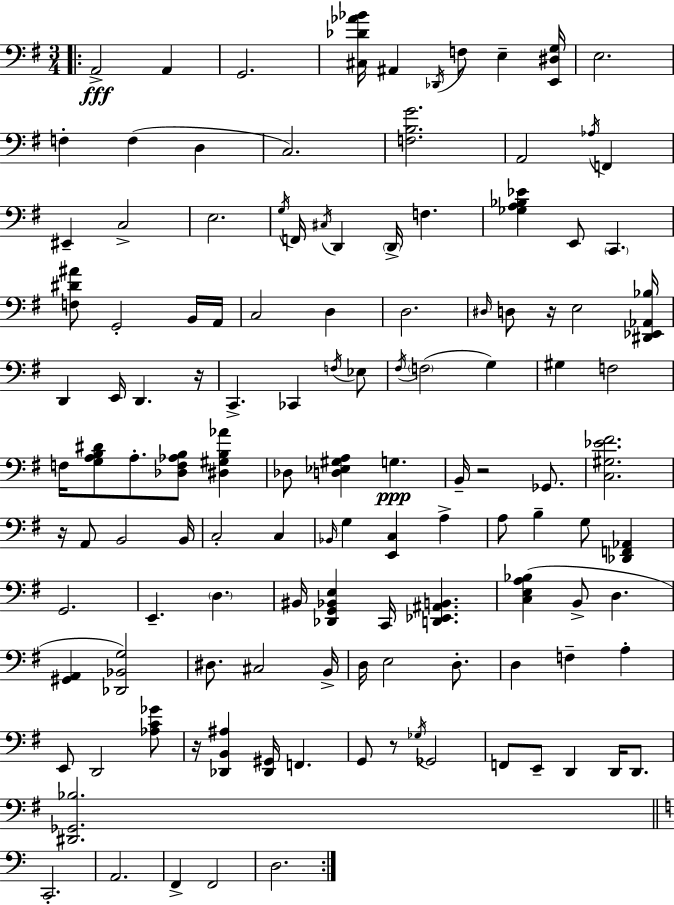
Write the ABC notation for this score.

X:1
T:
M:3/4
L:1/8
K:G clef=bass
|: !fff!!accent!A,,4 A,,2 | G,,6 | [^C,_D_A_B]/2 ^A,,2 {/_D,,/2} =F, !tenuto!E,2 [E,,^D,G,]/2 | E,6 |
.=F,2 (=F,2 D,2 | C,6) | [=F,B,G]6 | A,,4 {/_A,/2} =F,,2 |
!tenuto!^E,,2 !accent!C,4 | E,6 | {/G,/2} =F,,/2 {/^C,/2} D,,2 !accent!D,,/2 =F,3 | [_G,A,_B,_E]2 =E,, C,,3 |
[=F,^D^A] .G,,4 B,,/2 =A,,/2 | C,4 D,2 | D,6 | {^D,/2} =D, z/2 E,4 [^D,,_E,,_A,,_B,]/2 |
D,,2 E,,/2 D,,3 z/2 | !accent!C,,3 _C,,2 {/=F,/2} _E, | {/F,/2} (=F,4 G,2) | ^G,2 =F,4 |
=F,/2 [G,A,B,^D] .A,3/2 [_D,=F,_A,B,] [^D,^G,B,_A]2 | _D, [=D,_E,^G,A,]2 !ppp!=G,3 | !tenuto!B,,/2 z4 _G,,3/2 | [C,^G,_EF]6 |
z/2 A,, B,,4 B,,/2 | .C,4 C,2 | {_B,,/2} G,2 [E,,C,]2 !accent!A,2 | A, !tenuto!B,2 G, [_D,,=F,,_A,,]2 |
G,,6 | !tenuto!E,,3 D,3 | ^B,,/2 [_D,,G,,_B,,E,]2 C,,/2 [=D,,_E,,^A,,=B,,]3 | ([C,E,A,_B,]2 !accent!=B,, D,3 |
[^G,,A,,]2 [_D,,_B,,=G,]4) | ^D,3/2 ^C,4 !accent!B,,/2 | D,/2 E,4 .D,3/2 | D,2 !tenuto!=F,2 .A,2 |
E,, D,,4 [_A,C_G] | z/2 [_D,,B,,^A,]2 [_D,,^G,,]/2 =F,,3 | G,, z {/_G,/2} _G,,4 | =F,, !tenuto!E,, D,,2 D,,/2 D,,3/2 |
[^D,,_G,,_B,]6 ||
K:C clef=bass
.C,,6 | A,,6 | !accent!F,,2 F,,4 | D,6 :|